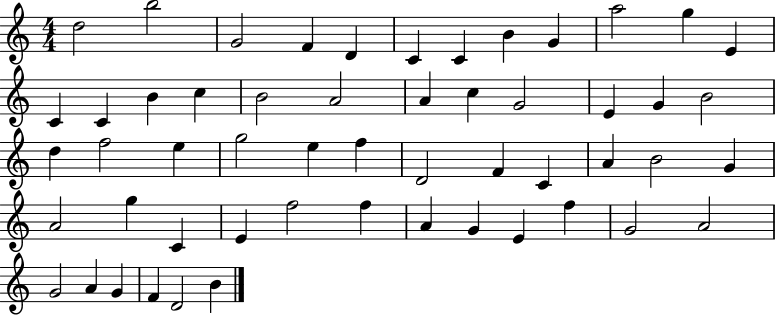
X:1
T:
M:4/4
L:1/8
K:C
d4 b4 | G4 F2 D2 | C2 C2 B2 G2 | a4 g2 E2 |
C2 C2 B2 c2 | B4 A4 | A2 c2 G4 | E2 G2 B4 |
d2 f4 e2 | g4 e2 f2 | D4 F2 C2 | A2 B4 G2 |
A4 g2 C2 | E2 f4 f2 | A2 G2 E2 f2 | G4 A4 |
G4 A2 G2 | F2 D4 B2 |]